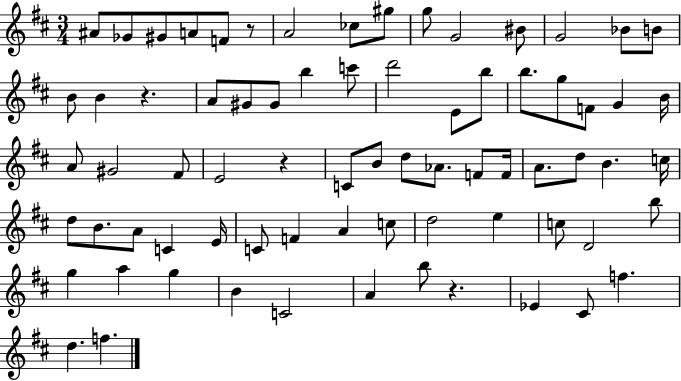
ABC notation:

X:1
T:
M:3/4
L:1/8
K:D
^A _G ^G =A =F z | A4 _c ^g | g G4 ^B | G4 _B =B |
B B2 z3 | A ^G ^G b2 =c' | d'4 E b | b3/2 g =F G2 B/2 |
A ^G4 F | E4 z2 | =C B d _A3/2 =F =F/2 | A3/2 d B3 =c/2 |
d B3/2 A =C2 E/2 | =C =F2 A2 =c | d4 e2 | =c D4 b |
g2 a2 g2 | B2 =C4 | A2 b z3 | _E2 C =f3 |
d3 =f3 |]